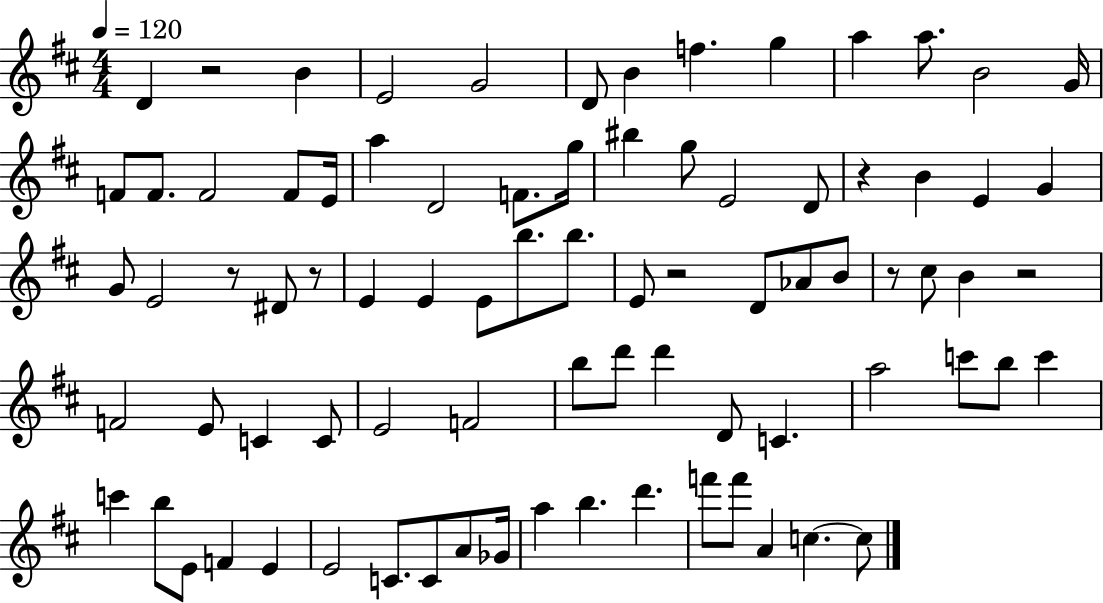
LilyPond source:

{
  \clef treble
  \numericTimeSignature
  \time 4/4
  \key d \major
  \tempo 4 = 120
  d'4 r2 b'4 | e'2 g'2 | d'8 b'4 f''4. g''4 | a''4 a''8. b'2 g'16 | \break f'8 f'8. f'2 f'8 e'16 | a''4 d'2 f'8. g''16 | bis''4 g''8 e'2 d'8 | r4 b'4 e'4 g'4 | \break g'8 e'2 r8 dis'8 r8 | e'4 e'4 e'8 b''8. b''8. | e'8 r2 d'8 aes'8 b'8 | r8 cis''8 b'4 r2 | \break f'2 e'8 c'4 c'8 | e'2 f'2 | b''8 d'''8 d'''4 d'8 c'4. | a''2 c'''8 b''8 c'''4 | \break c'''4 b''8 e'8 f'4 e'4 | e'2 c'8. c'8 a'8 ges'16 | a''4 b''4. d'''4. | f'''8 f'''8 a'4 c''4.~ c''8 | \break \bar "|."
}